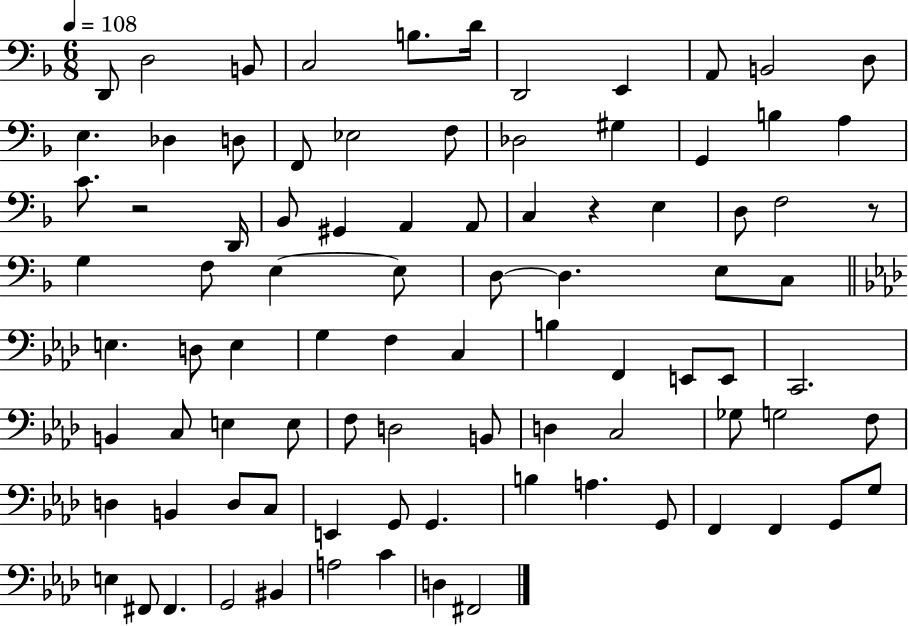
X:1
T:
M:6/8
L:1/8
Q:1/4=108
K:F clef=bass
D,, D,4 =B,, | C,4 =B,3/2 D/2 | D,,4 E,,2 | A,, =B,,4 D, |
E,3 _D,2 =D, | F,, _E,4 F, | _D,4 ^G,2 | G,,2 =B,2 A,2 |
C3/2 z4 D,,/2 | B,, ^G,,2 A,,2 A,, | C,2 z2 E,2 | D, F,4 z |
G,2 F, E,2- E, | D,- D,3 E, C, ||
K:Fm clef=bass
=E,3 =D, =E,2 | G,2 F,2 C,2 | =B,2 F,,2 =E,, =E,, | C,,6 |
=B,,2 C, =E,2 =E, | F, =D,4 =B,, | =D,2 C,4 | _G, =G,4 F, |
=D,2 =B,,2 =D, C, | =E,,2 G,, G,,3 | =B,2 =A,3 G,, | F,,2 F,,2 G,, G, |
=E,2 ^F,, ^F,,3 | G,,4 ^B,,2 | =A,4 C2 | =D,2 ^F,,4 |]